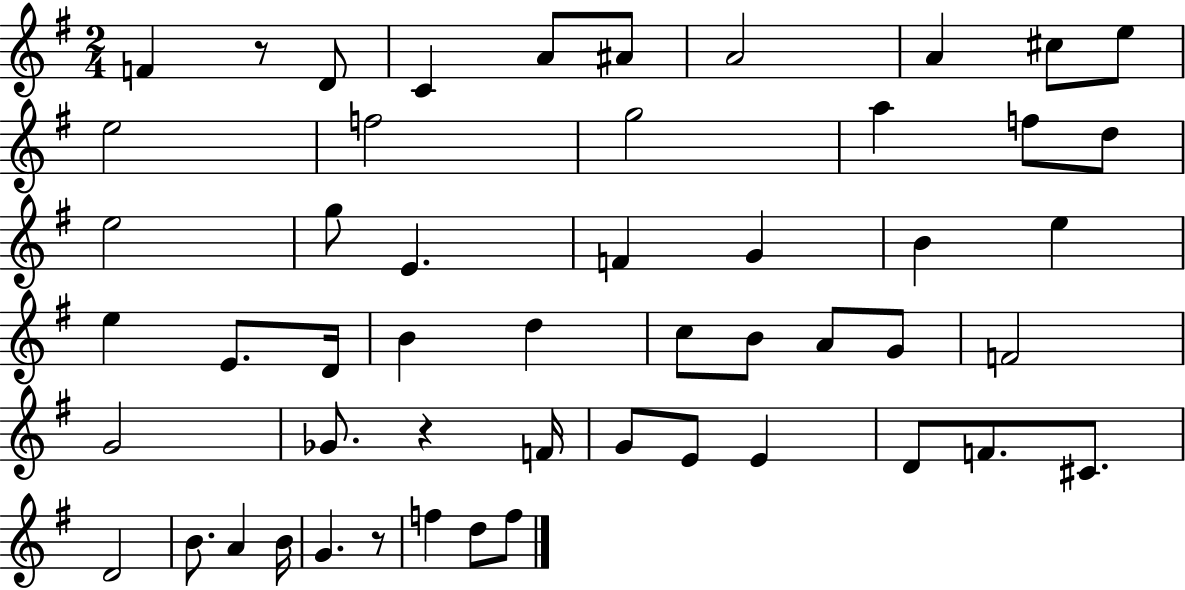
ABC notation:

X:1
T:
M:2/4
L:1/8
K:G
=F2 z D | C2 A ^A | A4 | A2 ^c e |
e4 | =f4 | g4 | a2 =f d |
e4 | g E3 | =F2 G2 | B2 e2 |
e2 E3/2 D/2 | B2 d2 | c B A G | =F4 |
G4 | _G3/2 z2 =F/2 | G E E2 | D =F3/2 ^C3/2 |
D4 | B3/2 A2 B/2 | G3 z | =f2 d =f |]